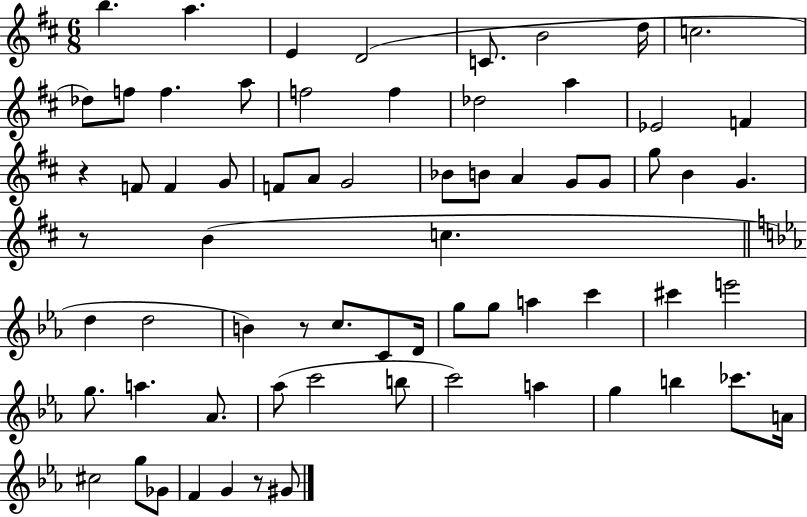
X:1
T:
M:6/8
L:1/8
K:D
b3 a3 | E2 (D4 | =C3/2 B4 d/2 | =c6 |
_d) =f =f3 a | =f4 =f2 | _d4 a2 | _E4 =F2 |
z2 =F =F2 G | =F A G4 | _B =B A2 G G | g B2 G3 |
z (B2 =c3 ||
K:Eb
d2 d4 | =B2) z c3/2 C D/2 | g g =a2 c'2 | ^c'2 =e'4 |
g3/2 =a3 _A3/2 | (a c'4 =b | c'4) =a2 | g2 =b2 _c'3/2 =A/2 |
^c4 g _G | F2 G2 z ^G |]